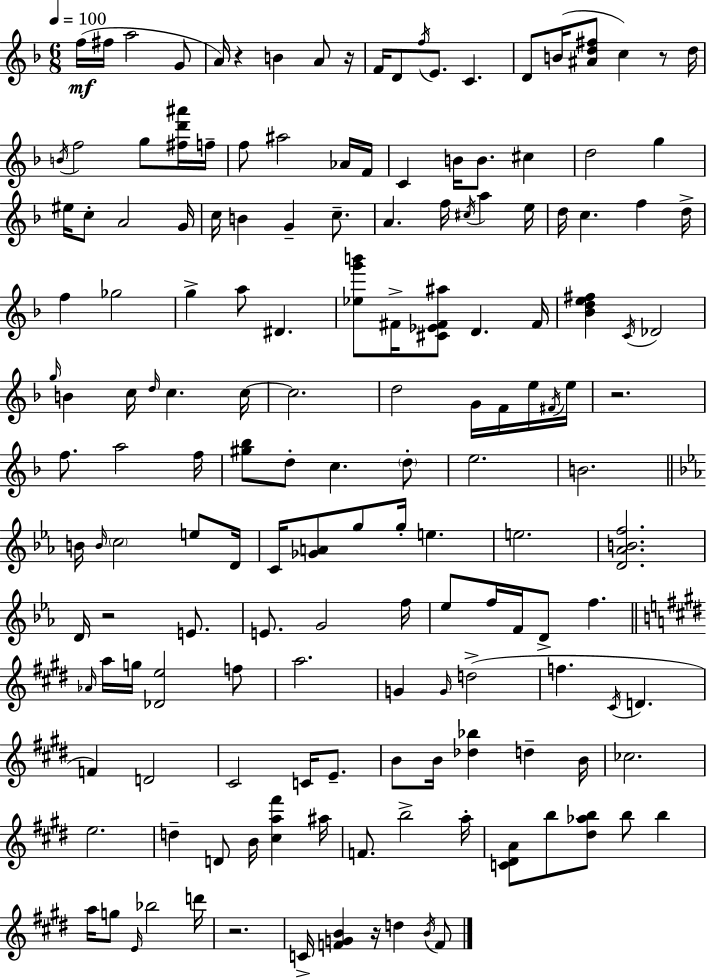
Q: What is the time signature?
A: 6/8